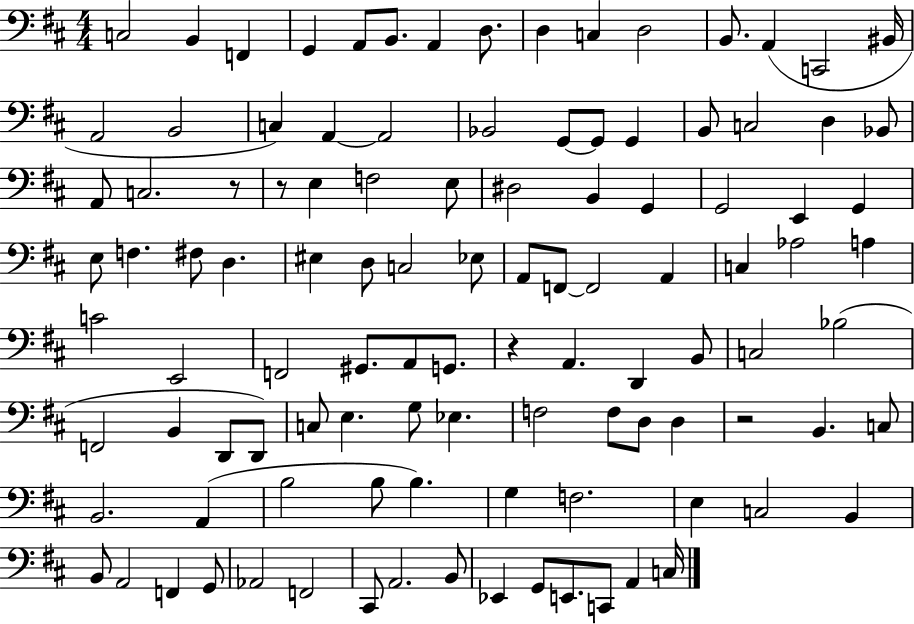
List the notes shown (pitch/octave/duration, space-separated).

C3/h B2/q F2/q G2/q A2/e B2/e. A2/q D3/e. D3/q C3/q D3/h B2/e. A2/q C2/h B#2/s A2/h B2/h C3/q A2/q A2/h Bb2/h G2/e G2/e G2/q B2/e C3/h D3/q Bb2/e A2/e C3/h. R/e R/e E3/q F3/h E3/e D#3/h B2/q G2/q G2/h E2/q G2/q E3/e F3/q. F#3/e D3/q. E#3/q D3/e C3/h Eb3/e A2/e F2/e F2/h A2/q C3/q Ab3/h A3/q C4/h E2/h F2/h G#2/e. A2/e G2/e. R/q A2/q. D2/q B2/e C3/h Bb3/h F2/h B2/q D2/e D2/e C3/e E3/q. G3/e Eb3/q. F3/h F3/e D3/e D3/q R/h B2/q. C3/e B2/h. A2/q B3/h B3/e B3/q. G3/q F3/h. E3/q C3/h B2/q B2/e A2/h F2/q G2/e Ab2/h F2/h C#2/e A2/h. B2/e Eb2/q G2/e E2/e. C2/e A2/q C3/s